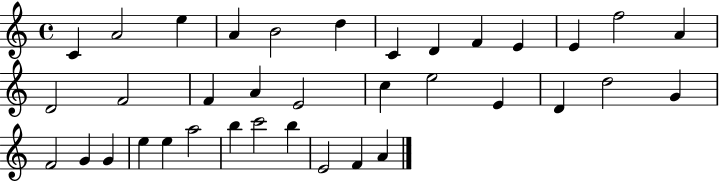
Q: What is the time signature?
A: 4/4